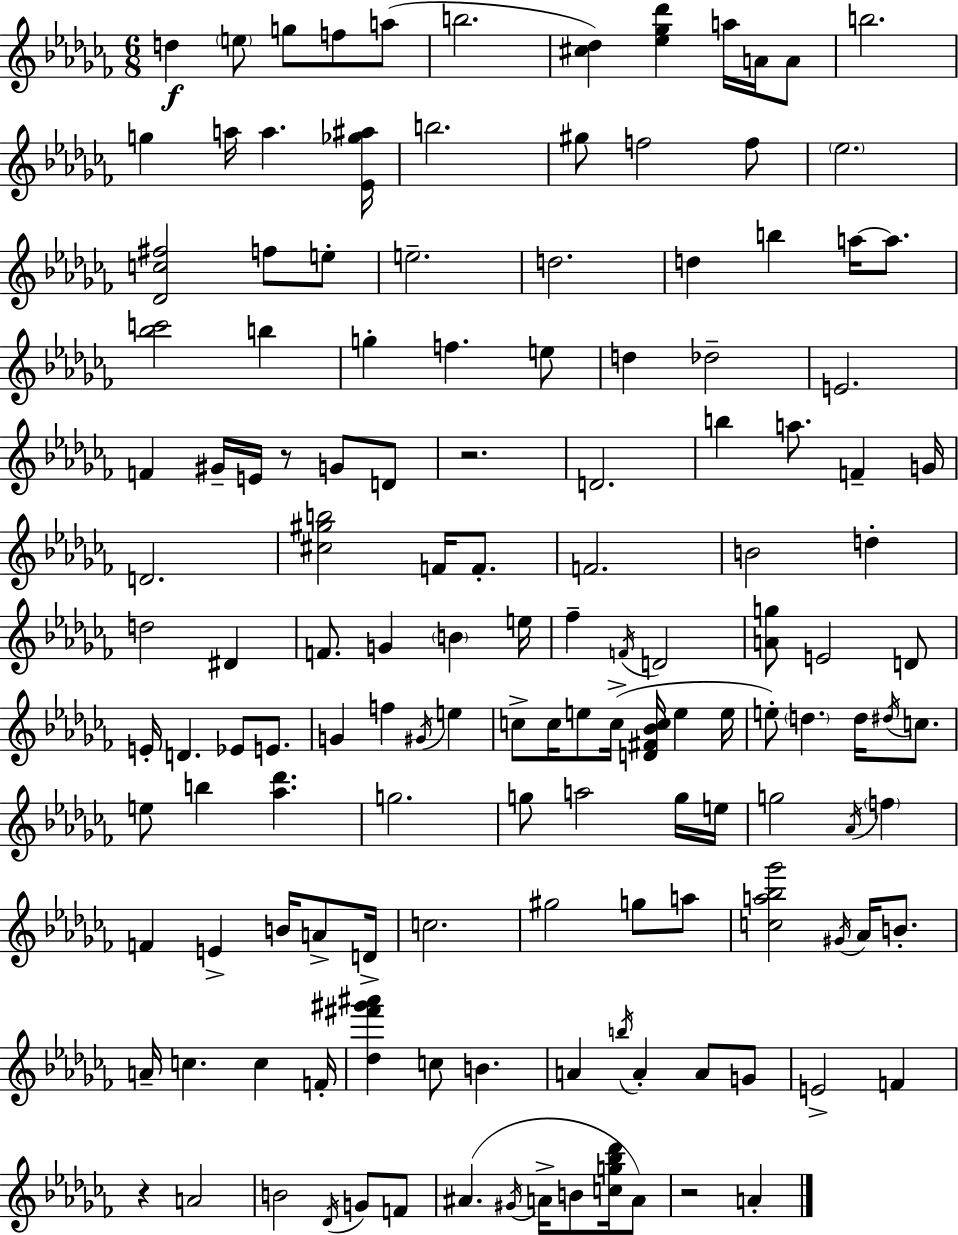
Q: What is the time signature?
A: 6/8